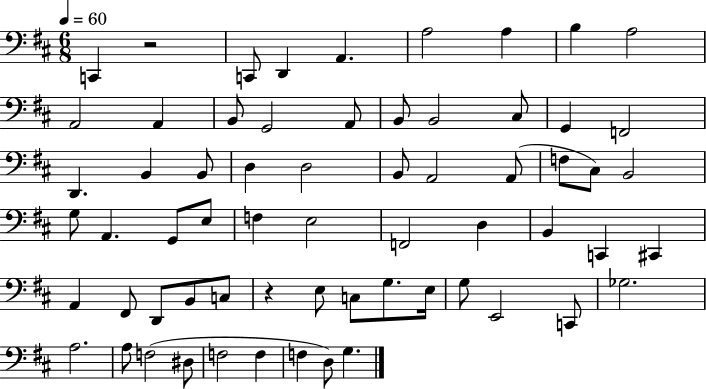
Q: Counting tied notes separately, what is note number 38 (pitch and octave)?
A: B2